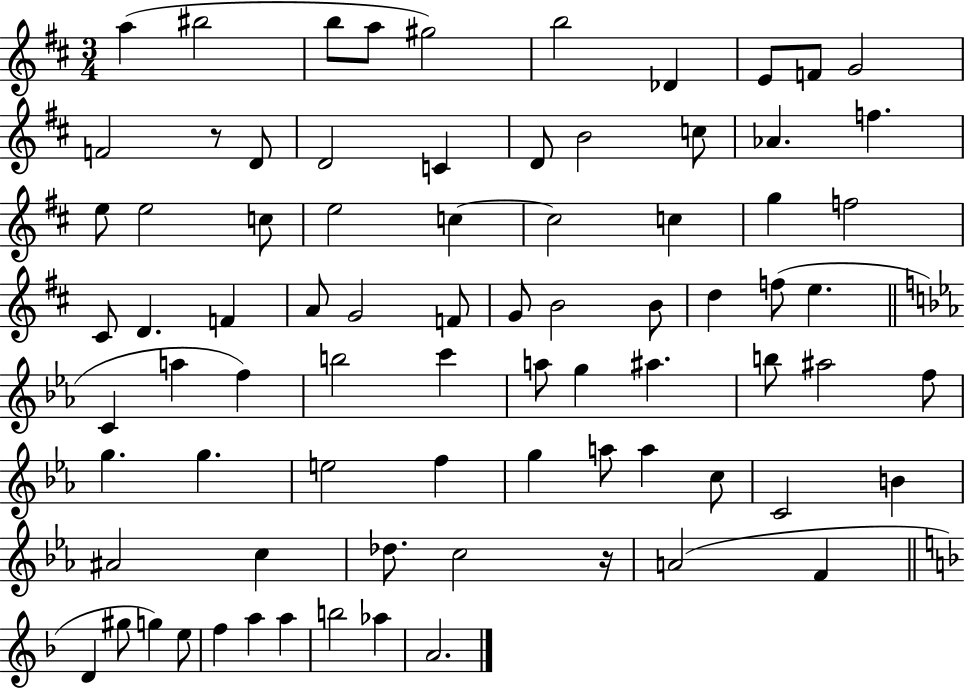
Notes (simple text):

A5/q B#5/h B5/e A5/e G#5/h B5/h Db4/q E4/e F4/e G4/h F4/h R/e D4/e D4/h C4/q D4/e B4/h C5/e Ab4/q. F5/q. E5/e E5/h C5/e E5/h C5/q C5/h C5/q G5/q F5/h C#4/e D4/q. F4/q A4/e G4/h F4/e G4/e B4/h B4/e D5/q F5/e E5/q. C4/q A5/q F5/q B5/h C6/q A5/e G5/q A#5/q. B5/e A#5/h F5/e G5/q. G5/q. E5/h F5/q G5/q A5/e A5/q C5/e C4/h B4/q A#4/h C5/q Db5/e. C5/h R/s A4/h F4/q D4/q G#5/e G5/q E5/e F5/q A5/q A5/q B5/h Ab5/q A4/h.